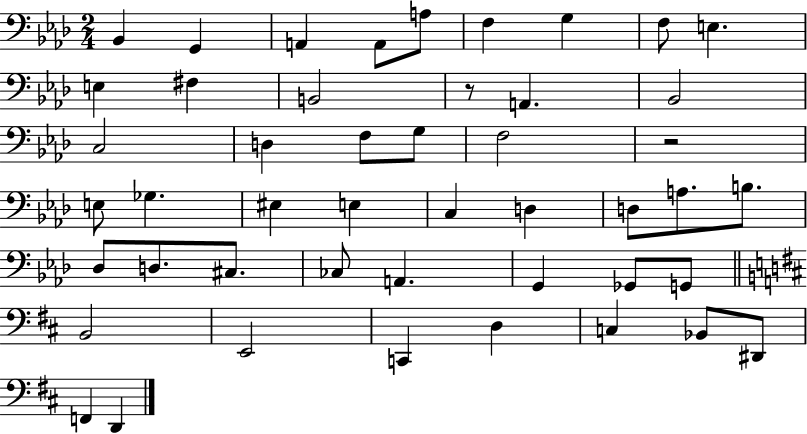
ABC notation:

X:1
T:
M:2/4
L:1/8
K:Ab clef=bass
B,,2 G,,2 | =A,,2 =A,, =A, | F,2 G,2 | F, =E,3 |
=E,2 ^F,2 | =B,,4 | z =A,,3 | B,,4 |
C,4 | =D,2 F, G, | F,4 | z4 |
=E, _G,3 | ^E,2 =E,2 | C,2 =D,2 | =D, =A,3/2 =B,3/2 |
D, =D,3/2 ^C,3/2 | _C, =A,,3 | G,,2 _G,, =G,, ||
K:Bm clef=bass
B,,4 | E,,4 | =C,,2 D,2 | =C,2 _B,, ^D,, |
=F,,2 D,,2 |]